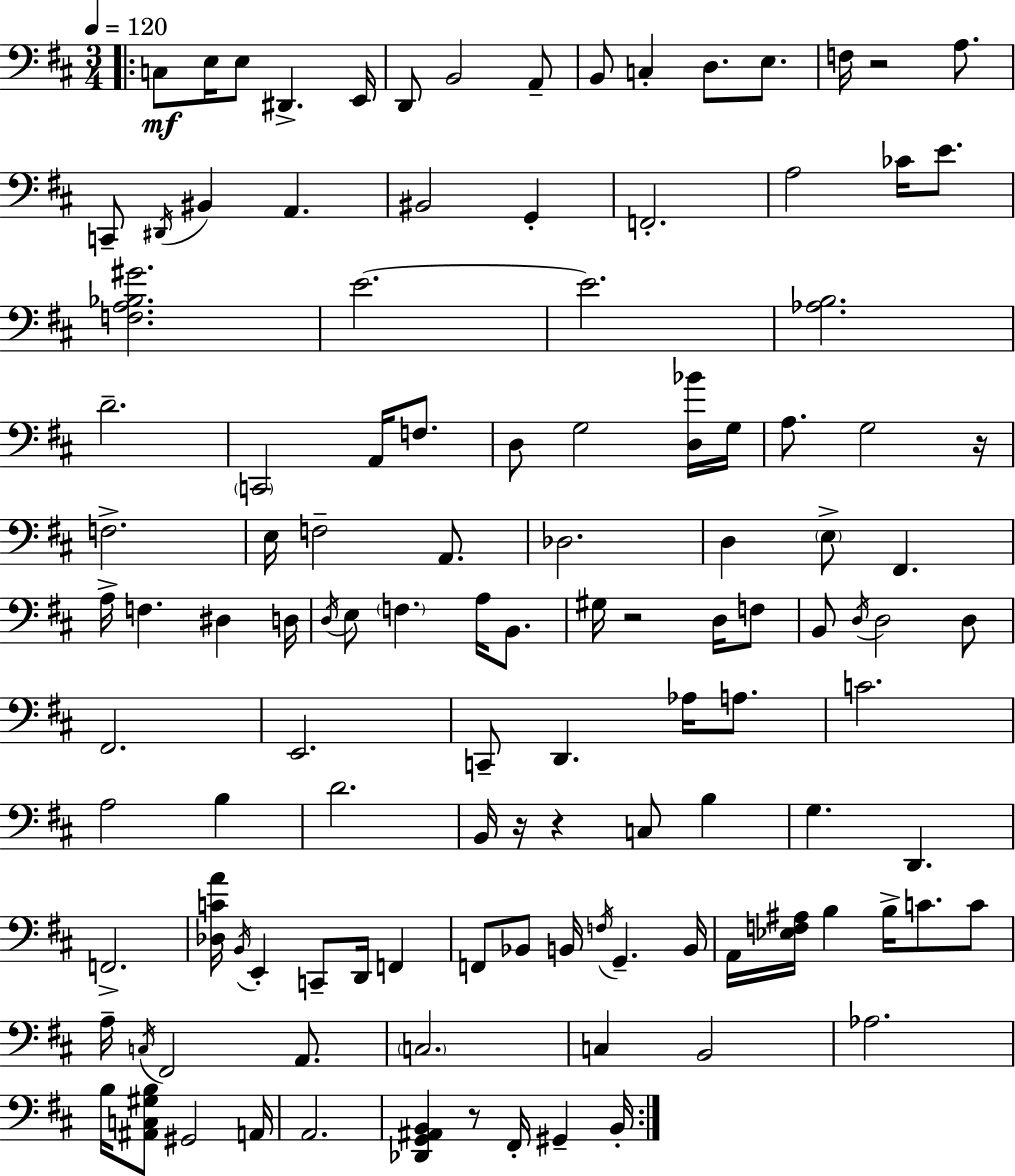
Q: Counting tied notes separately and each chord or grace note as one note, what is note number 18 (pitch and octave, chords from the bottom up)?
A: A2